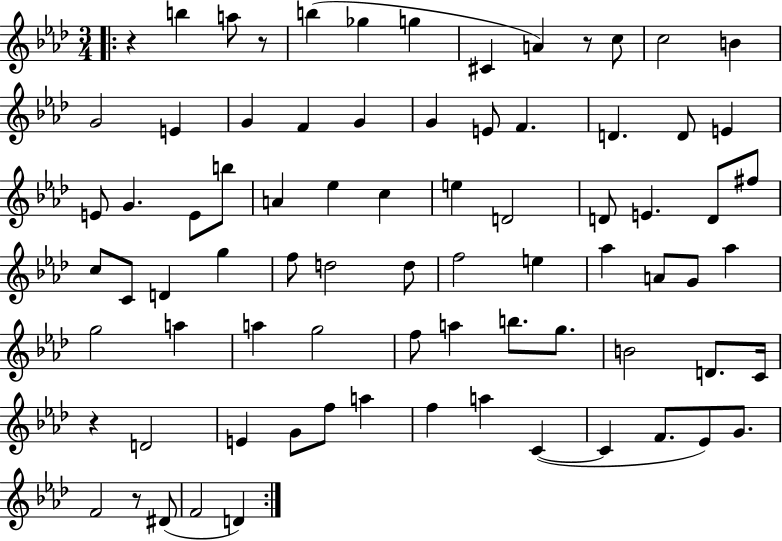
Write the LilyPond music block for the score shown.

{
  \clef treble
  \numericTimeSignature
  \time 3/4
  \key aes \major
  \repeat volta 2 { \bar ".|:" r4 b''4 a''8 r8 | b''4( ges''4 g''4 | cis'4 a'4) r8 c''8 | c''2 b'4 | \break g'2 e'4 | g'4 f'4 g'4 | g'4 e'8 f'4. | d'4. d'8 e'4 | \break e'8 g'4. e'8 b''8 | a'4 ees''4 c''4 | e''4 d'2 | d'8 e'4. d'8 fis''8 | \break c''8 c'8 d'4 g''4 | f''8 d''2 d''8 | f''2 e''4 | aes''4 a'8 g'8 aes''4 | \break g''2 a''4 | a''4 g''2 | f''8 a''4 b''8. g''8. | b'2 d'8. c'16 | \break r4 d'2 | e'4 g'8 f''8 a''4 | f''4 a''4 c'4~( | c'4 f'8. ees'8) g'8. | \break f'2 r8 dis'8( | f'2 d'4) | }
}